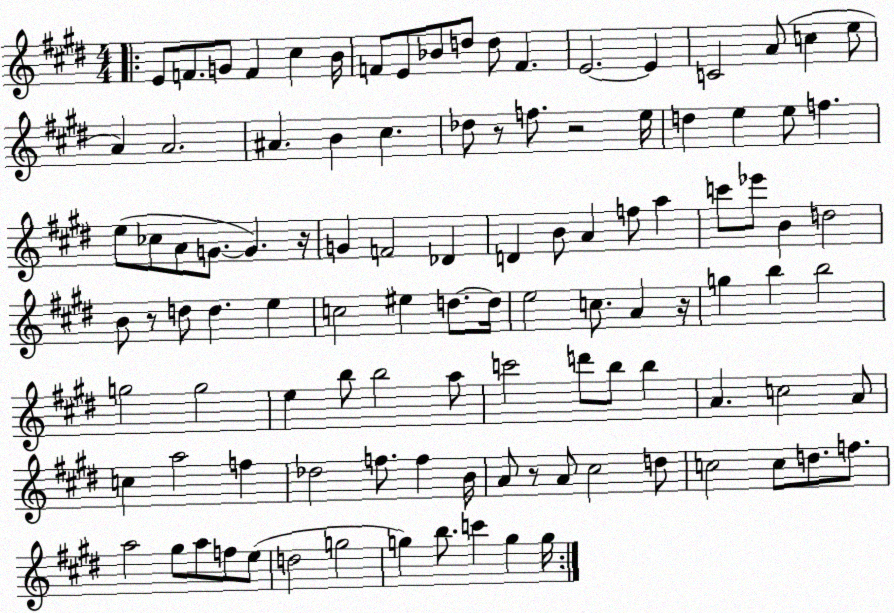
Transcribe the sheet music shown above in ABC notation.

X:1
T:
M:4/4
L:1/8
K:E
|: E =F3/2 =G =F2 c2 B/2 | =F E _B =d =d =F3 | E6- E2 | =C4 (A =c2 e |
A2) A6 | ^A3 B2 c3 | _d z =f3/2 z4 e/2 | =d2 e2 e =f3 |
(e _c A =G3/2- =G3) z/2 | =G2 =F4 _D2 | =D2 B A2 =f a2 | =c' _e' B2 =d4 |
B z =d =d3 e2 | =c4 ^e2 =d3/2- =d/2 | e4 =c3/2 A2 z/2 | =g2 b2 b4 |
=g4 =g4 | e2 b b4 a | =c'4 =d' b b2 | A3 =c4 A |
=c2 a4 =f2 | _d4 =f3/2 =f2 B/2 | A z A c4 =d | =c4 =c =d3/2 =f3/2 |
a4 g a =f (e | =d4 =g4 | =g2) b3/2 =c'2 =g2 =g/2 :|